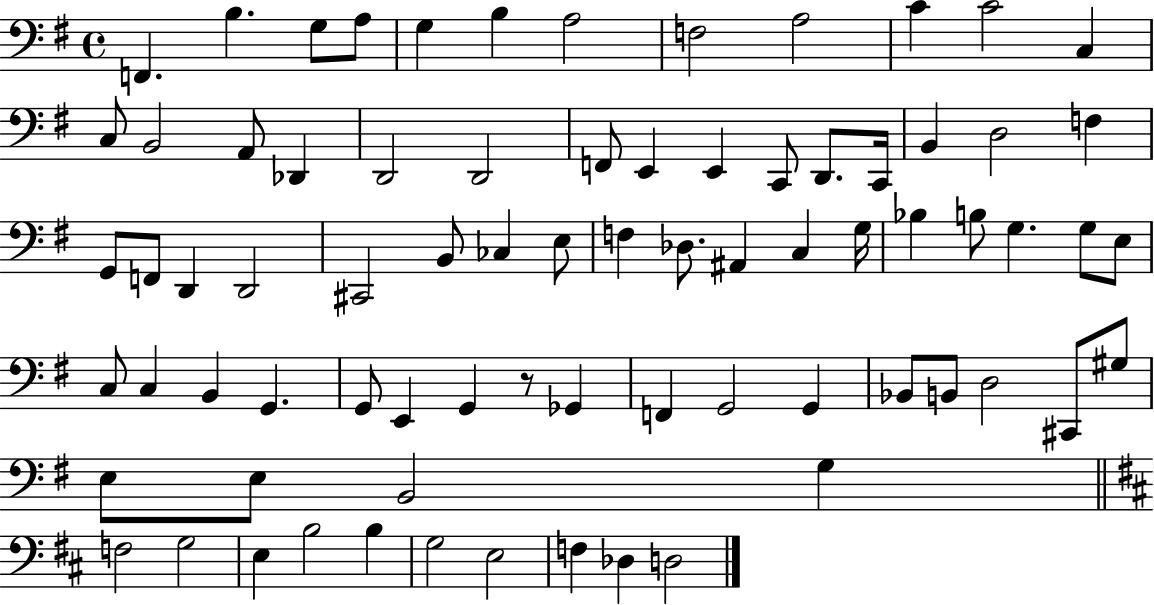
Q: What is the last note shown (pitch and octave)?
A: D3